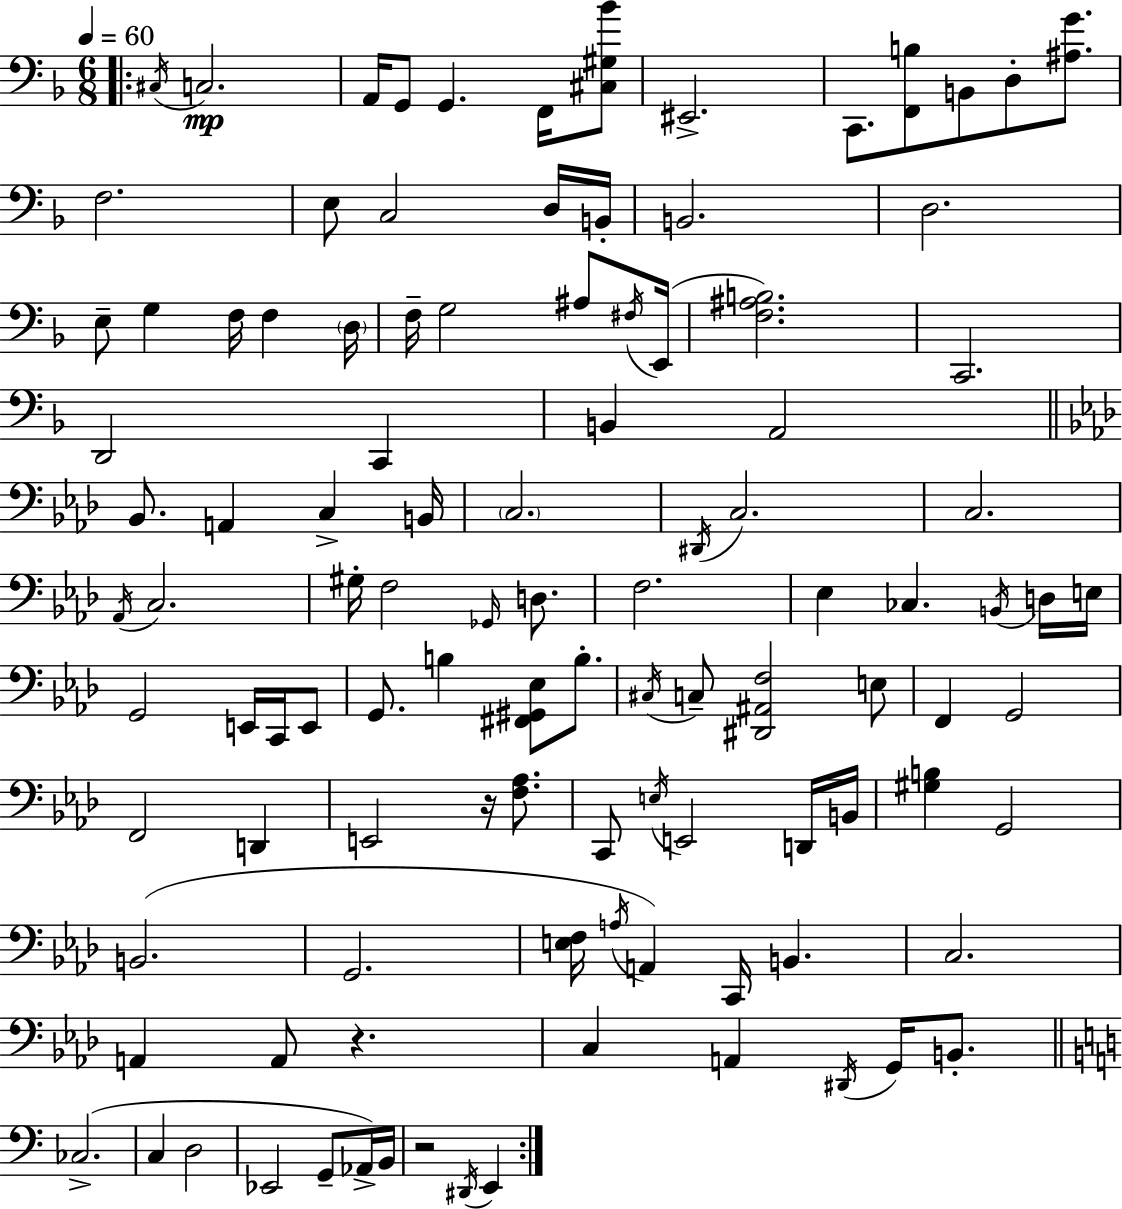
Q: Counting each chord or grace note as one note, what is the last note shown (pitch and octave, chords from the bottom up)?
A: E2